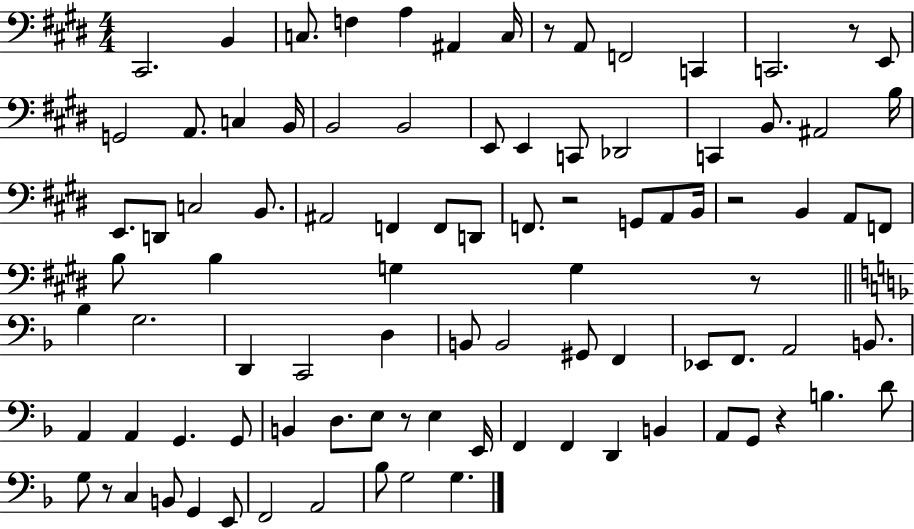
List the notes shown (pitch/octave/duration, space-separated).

C#2/h. B2/q C3/e. F3/q A3/q A#2/q C3/s R/e A2/e F2/h C2/q C2/h. R/e E2/e G2/h A2/e. C3/q B2/s B2/h B2/h E2/e E2/q C2/e Db2/h C2/q B2/e. A#2/h B3/s E2/e. D2/e C3/h B2/e. A#2/h F2/q F2/e D2/e F2/e. R/h G2/e A2/e B2/s R/h B2/q A2/e F2/e B3/e B3/q G3/q G3/q R/e Bb3/q G3/h. D2/q C2/h D3/q B2/e B2/h G#2/e F2/q Eb2/e F2/e. A2/h B2/e. A2/q A2/q G2/q. G2/e B2/q D3/e. E3/e R/e E3/q E2/s F2/q F2/q D2/q B2/q A2/e G2/e R/q B3/q. D4/e G3/e R/e C3/q B2/e G2/q E2/e F2/h A2/h Bb3/e G3/h G3/q.